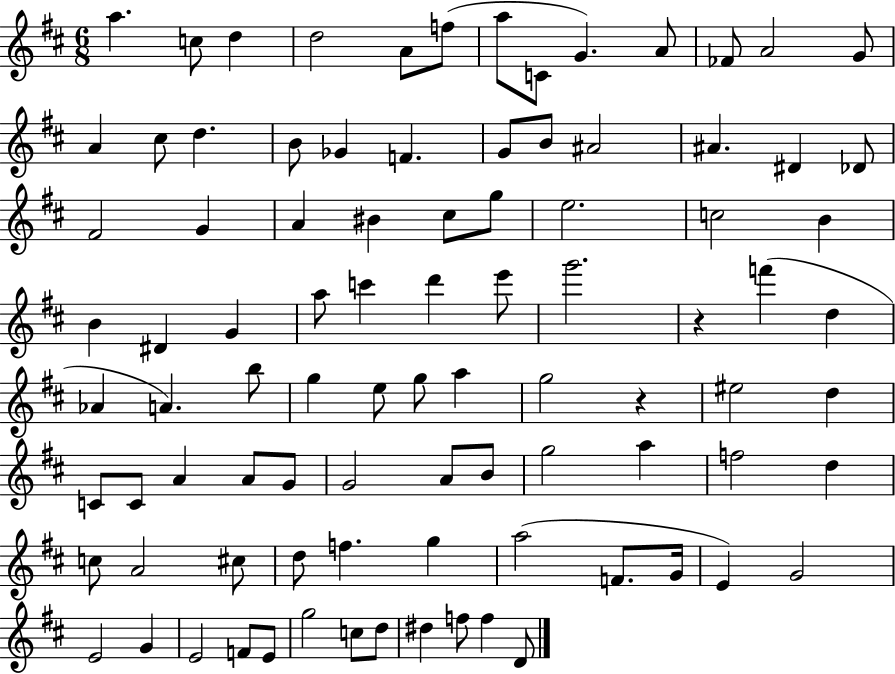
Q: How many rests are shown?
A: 2